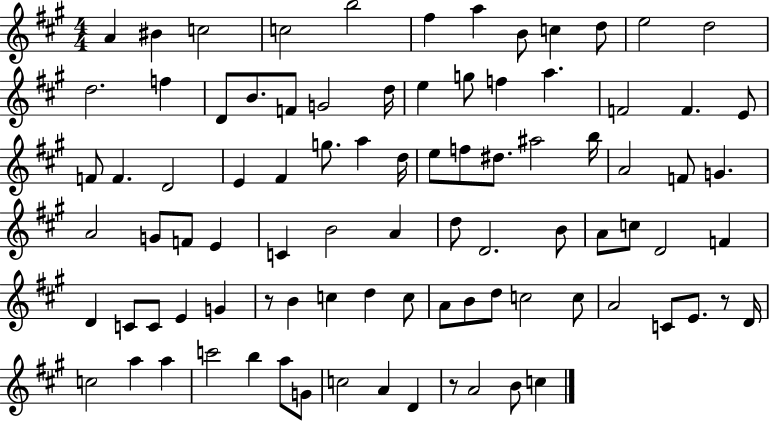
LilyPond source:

{
  \clef treble
  \numericTimeSignature
  \time 4/4
  \key a \major
  a'4 bis'4 c''2 | c''2 b''2 | fis''4 a''4 b'8 c''4 d''8 | e''2 d''2 | \break d''2. f''4 | d'8 b'8. f'8 g'2 d''16 | e''4 g''8 f''4 a''4. | f'2 f'4. e'8 | \break f'8 f'4. d'2 | e'4 fis'4 g''8. a''4 d''16 | e''8 f''8 dis''8. ais''2 b''16 | a'2 f'8 g'4. | \break a'2 g'8 f'8 e'4 | c'4 b'2 a'4 | d''8 d'2. b'8 | a'8 c''8 d'2 f'4 | \break d'4 c'8 c'8 e'4 g'4 | r8 b'4 c''4 d''4 c''8 | a'8 b'8 d''8 c''2 c''8 | a'2 c'8 e'8. r8 d'16 | \break c''2 a''4 a''4 | c'''2 b''4 a''8 g'8 | c''2 a'4 d'4 | r8 a'2 b'8 c''4 | \break \bar "|."
}